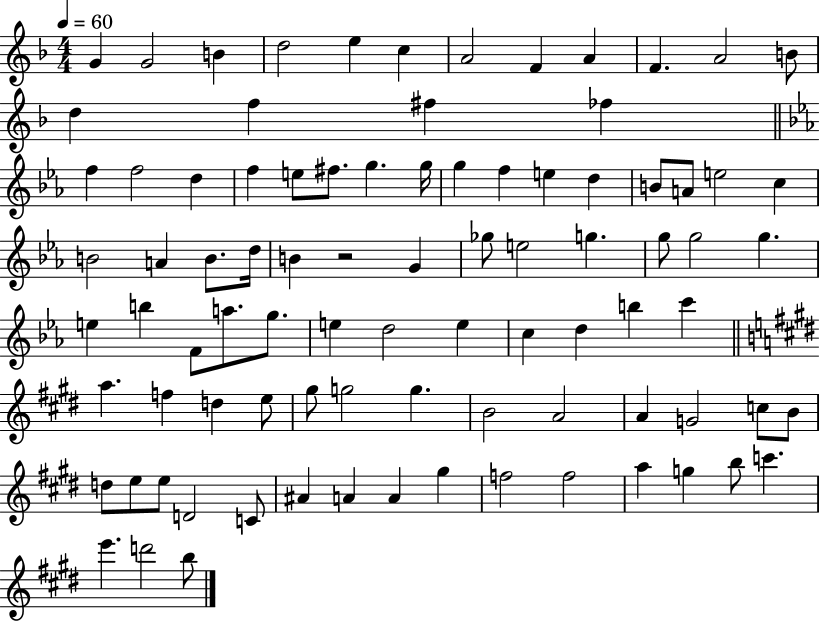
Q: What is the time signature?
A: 4/4